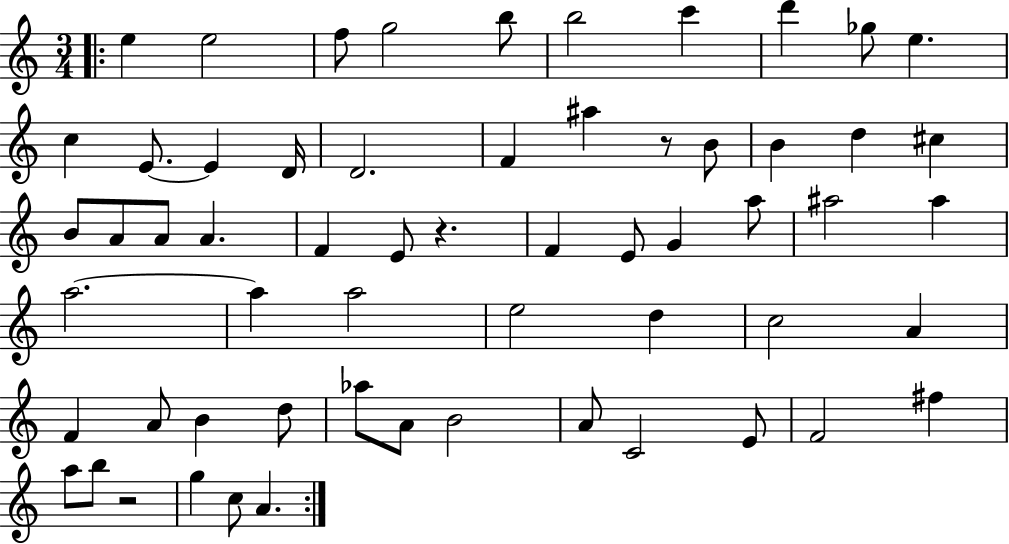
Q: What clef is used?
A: treble